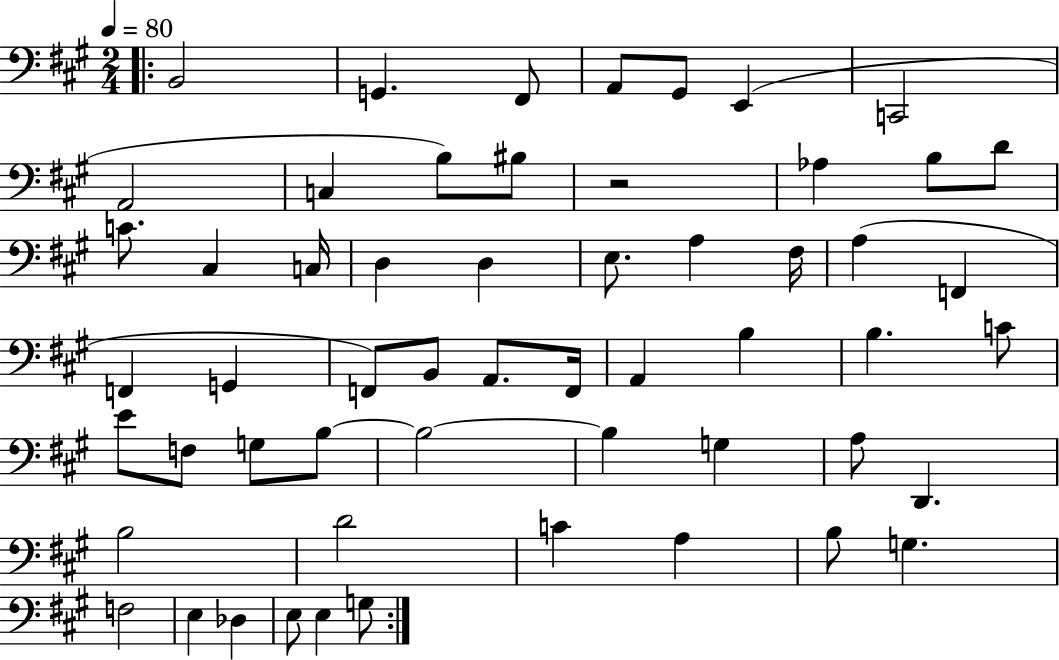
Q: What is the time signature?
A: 2/4